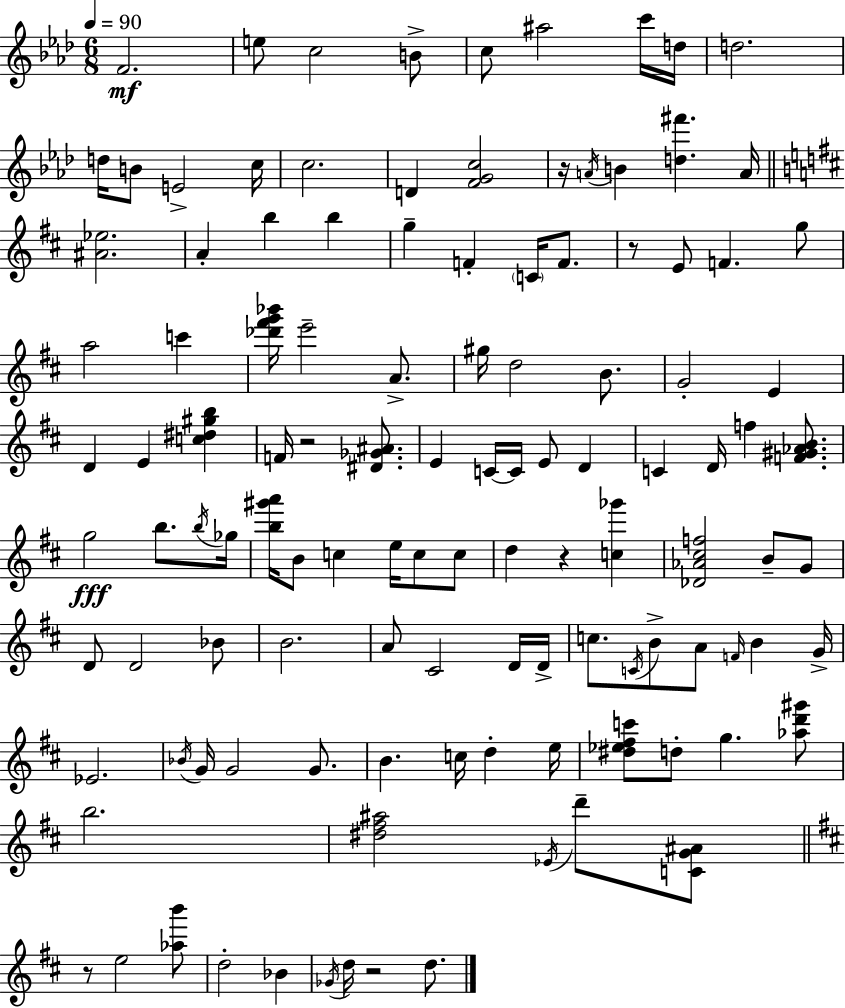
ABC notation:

X:1
T:
M:6/8
L:1/8
Q:1/4=90
K:Fm
!mf!F6 | =e c4 !accent!=B | c ^a4 c'/2 =d/2 | =d6 |
=d/2 =B !accent!=E4 c/2 | c6 | =D2 [FGc]4 | z/2 {/=A/2} =B2 [=d^f']3 =A/2 ||
K:D
[^A_e]6 | .A2 b2 b2 | !tenuto!g2 .=F2 =C/2 =F3/2 | z E =F3 g |
a4 =c'2 | [_d'f'g'_b']/2 !tenuto!e'4 !accent!A3/2 | ^g/2 d4 B3/2 | .G4 E2 |
D2 E2 [=c^d^gb]2 | =F/2 z4 [^D_G^A]3/2 | E2 =C/2- =C/2 E D2 | =C2 D/2 =f2 [=F^G_AB]3/2 |
!fff!g4 b3/2 {/b/2} _g/2 | [b^g'a']/2 B =c2 e/2 =c =c | d2 z2 [=c_g']2 | [_D_Ac=f]4 !tenuto!B G |
D D4 _B | B6 | A C4 D/2 !accent!D/2 | =c3/2 {/=C/2} !accent!B A {=F/2} B2 !accent!G/2 |
_E6 | {/_B/2} G/2 G4 G3/2 | B3 =c/2 .d2 e/2 | [^d_ef=c'] .=d g3 [_a=d'^g'] |
b6 | [^df^a]4 {/_E/2} !tenuto!=d' [=CG^A] ||
K:Bm
z e4 [_ab'] | .d4 _B2 | {/_G/2} d/2 z4 d3/2 |]